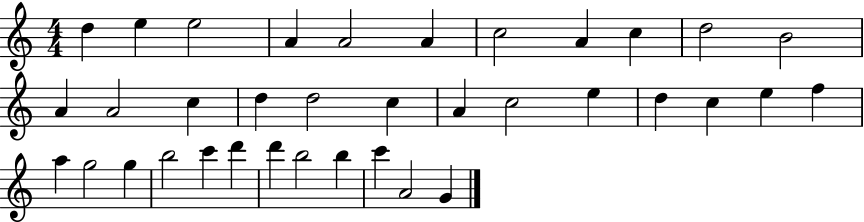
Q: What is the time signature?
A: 4/4